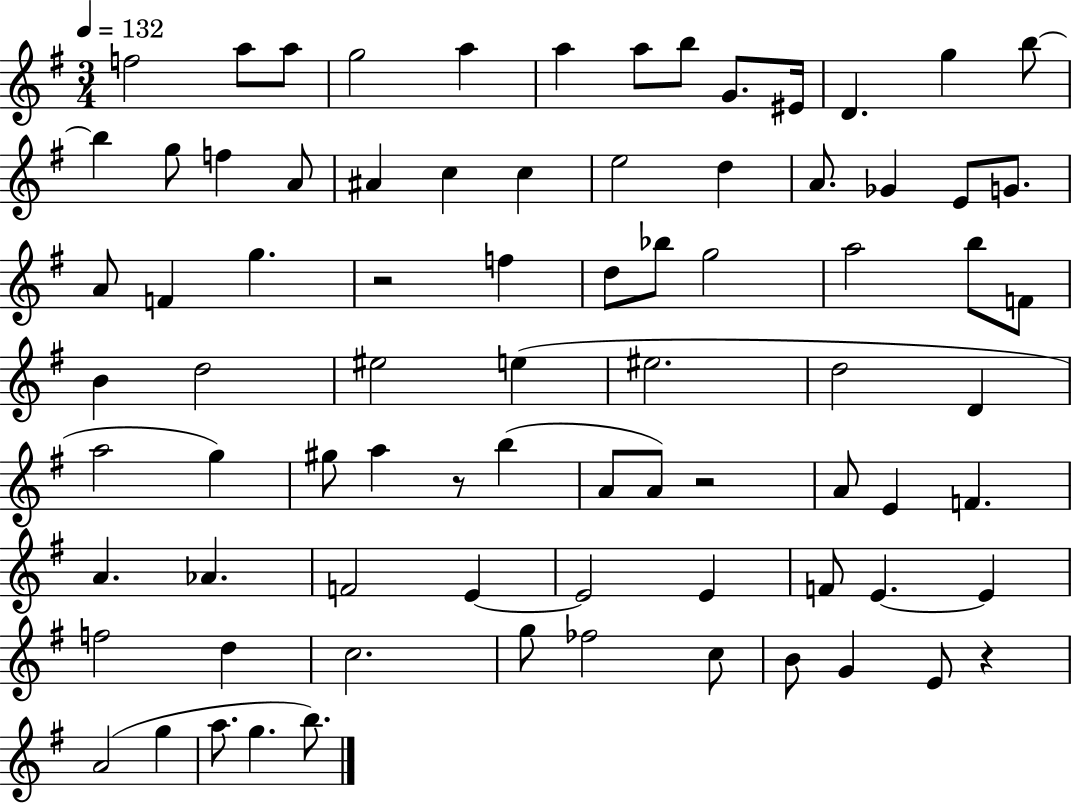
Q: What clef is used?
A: treble